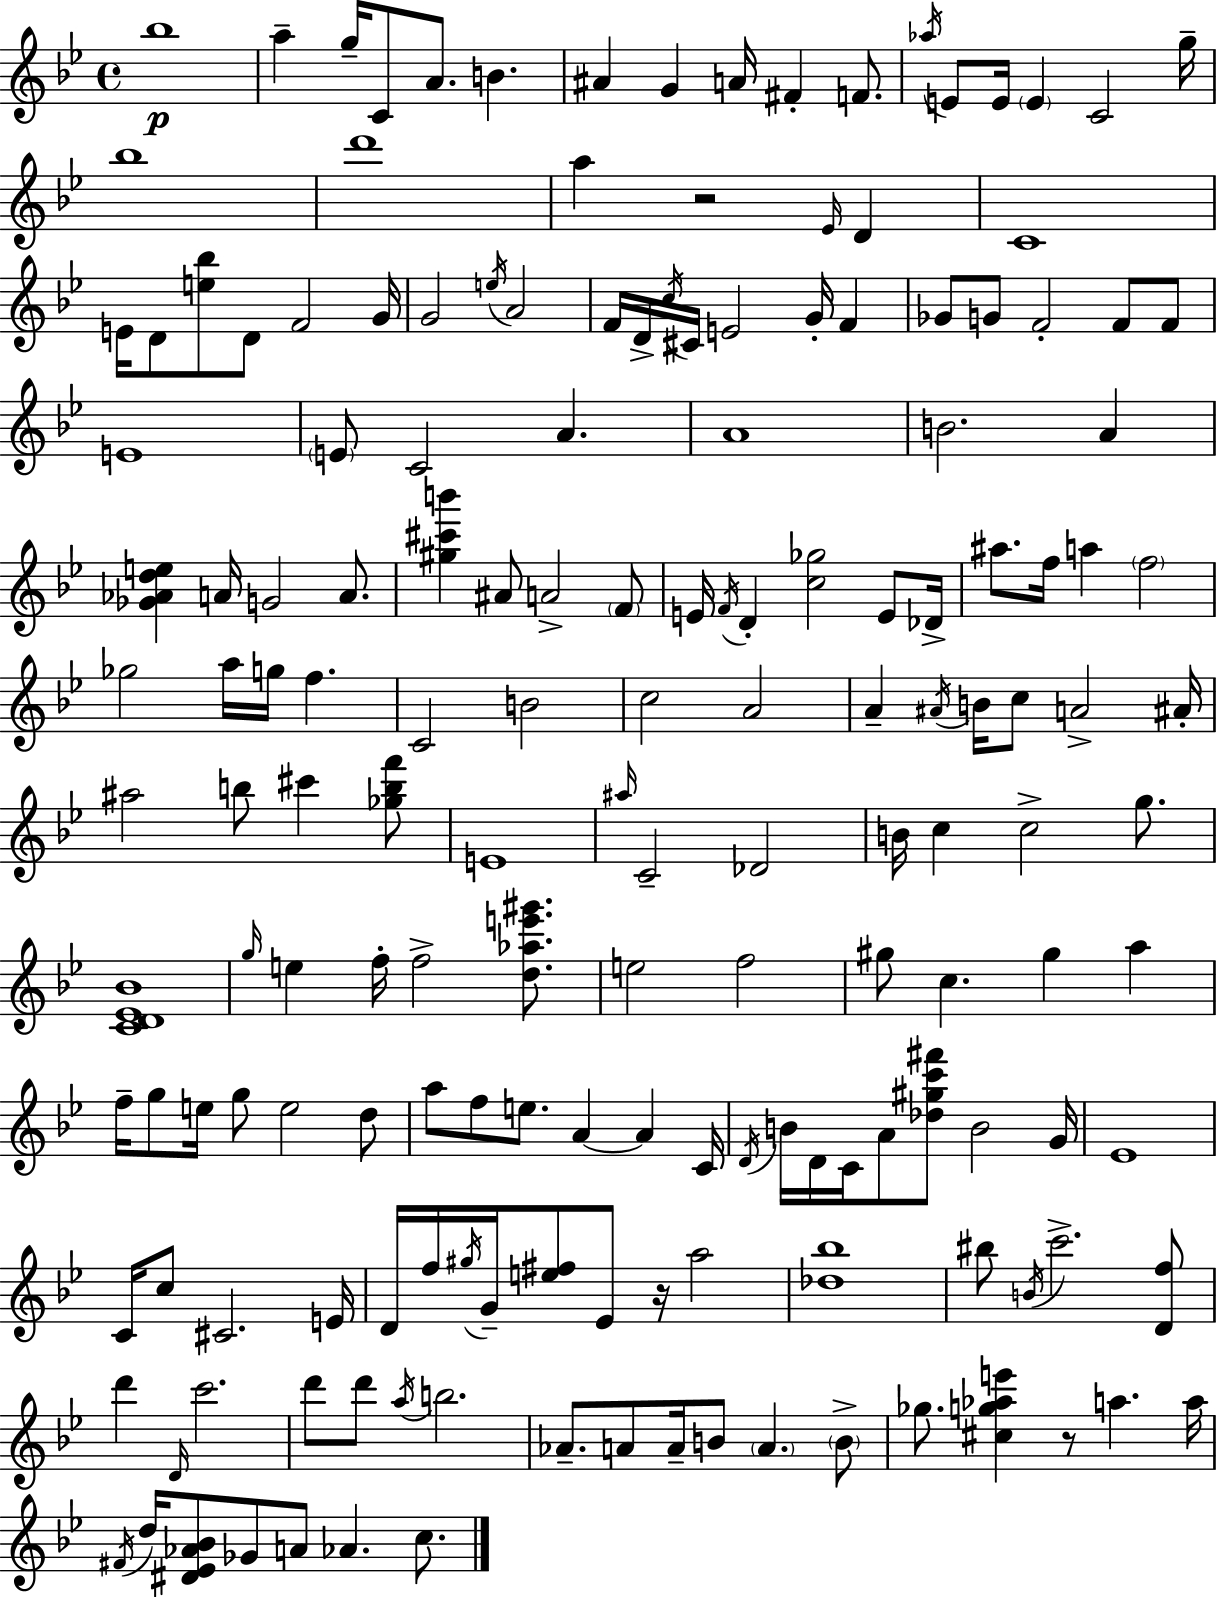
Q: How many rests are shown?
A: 3